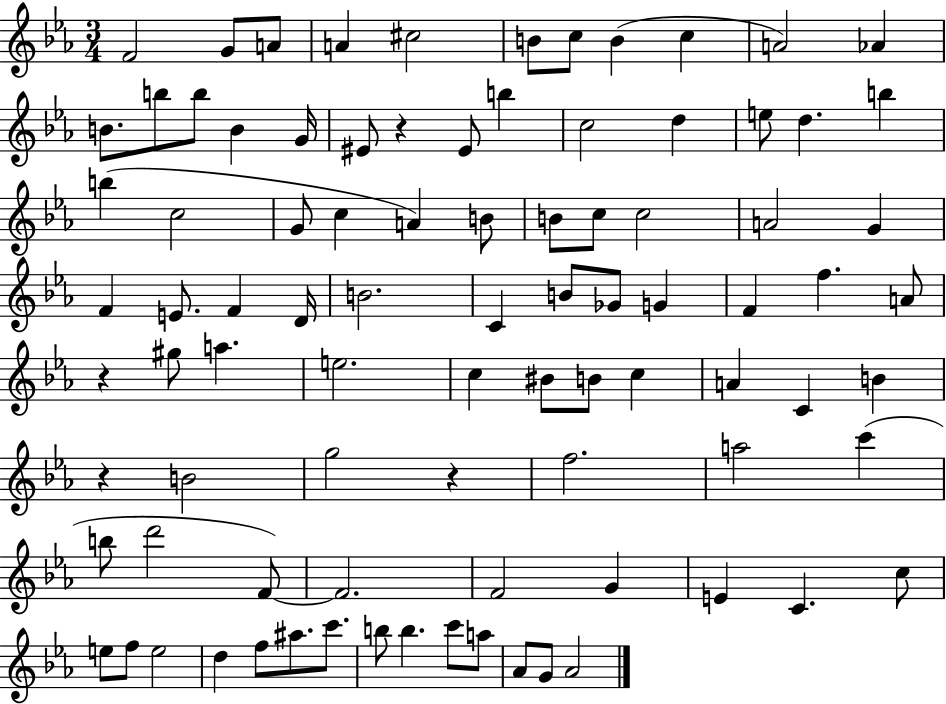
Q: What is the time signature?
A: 3/4